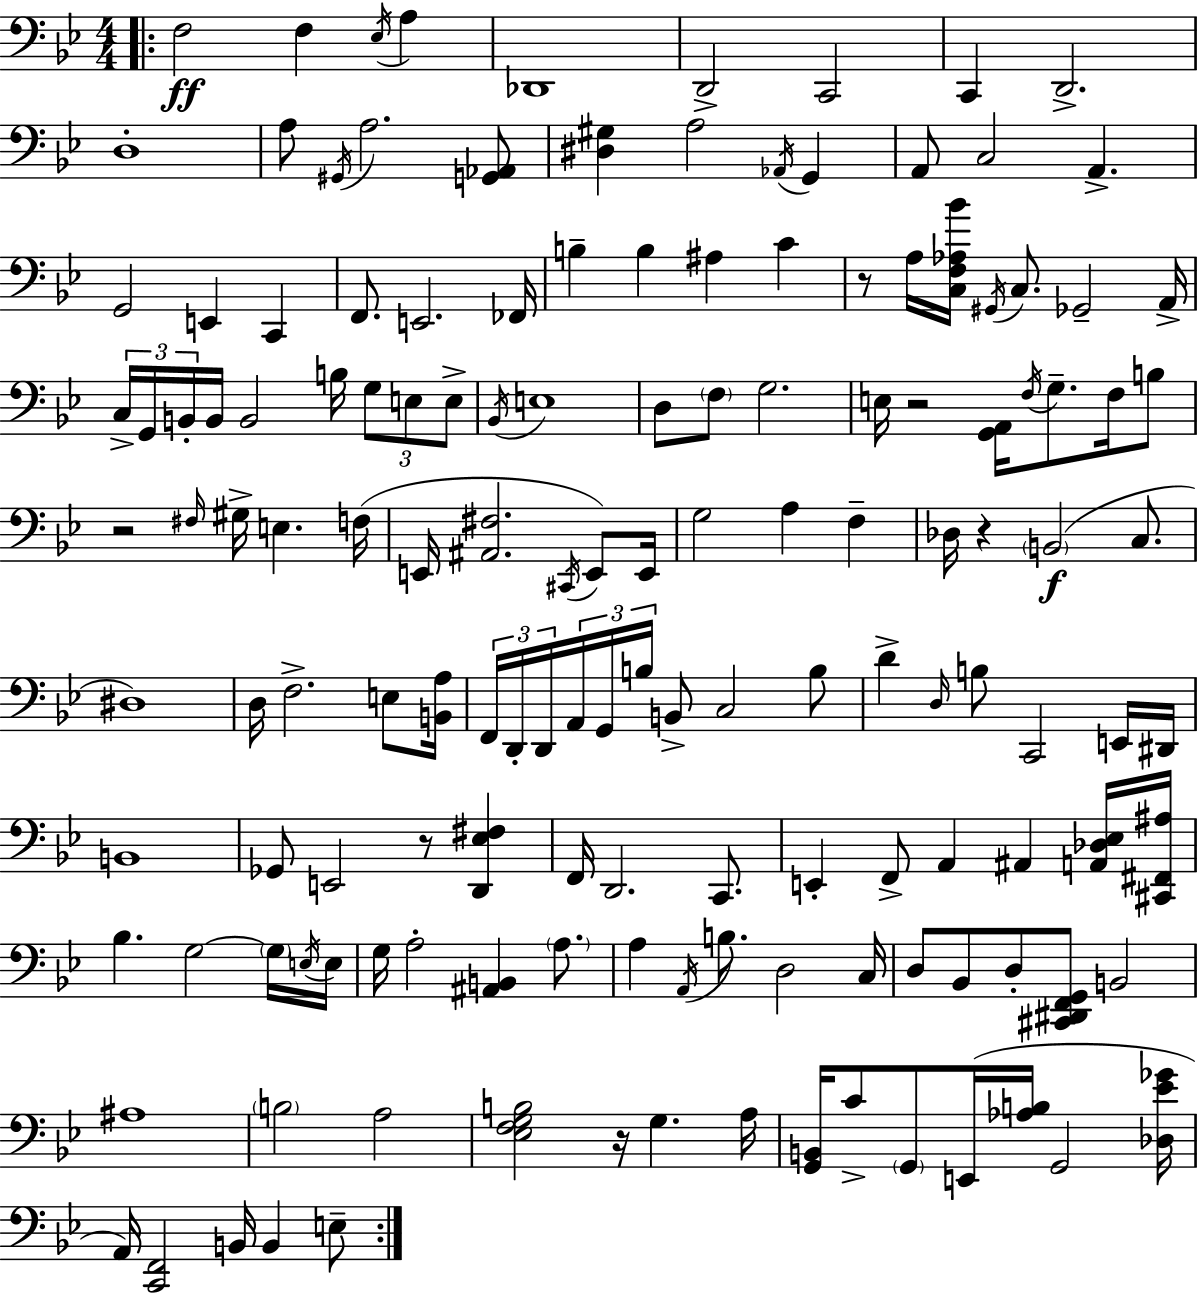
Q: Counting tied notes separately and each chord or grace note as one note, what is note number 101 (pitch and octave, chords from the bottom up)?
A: F2